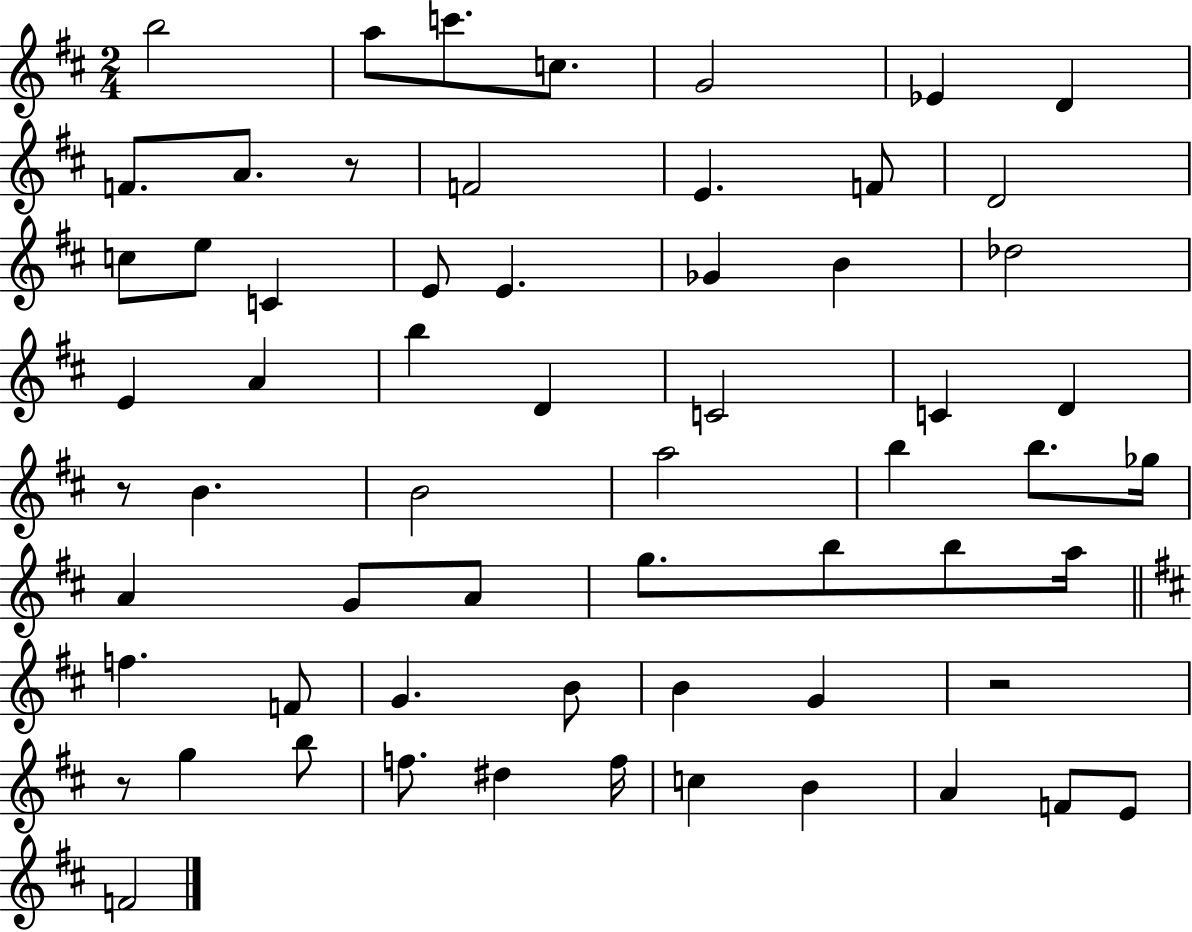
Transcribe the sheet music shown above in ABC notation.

X:1
T:
M:2/4
L:1/8
K:D
b4 | a =c'3/2 =c3/2 | G4 | _E2 D2 |
=F3/2 A3/2 z | =F4 | E3 =F | D4 |
=c e =C2 | E E3 | _G2 B2 | _d4 |
E2 A2 | b2 D2 | =C4 | =C2 D2 |
z B3 | B4 | a4 | b2 b3/2 _g/2 |
A2 G A | g3/2 b b a/2 ||
K:D
=f3 =F | G3 B | B2 G2 | z4 |
z g2 b | =f3/2 ^d2 =f/2 | =c2 B2 | A2 =F E |
=F4 |]